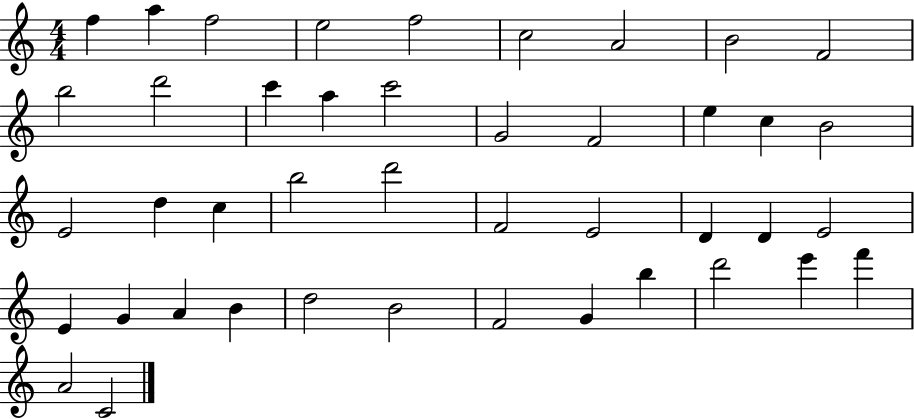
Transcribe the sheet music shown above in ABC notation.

X:1
T:
M:4/4
L:1/8
K:C
f2 a2 f4 | e4 f4 | c4 A4 | B4 F4 |
b4 d'4 | c'2 a2 c'4 | G4 F4 | e2 c2 B4 |
E4 d2 c2 | b4 d'4 | F4 E4 | D2 D2 E4 |
E2 G2 A2 B2 | d4 B4 | F4 G2 b2 | d'4 e'2 f'2 |
A4 C4 |]